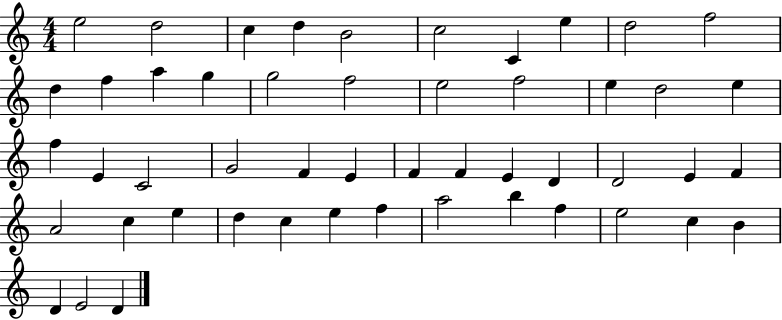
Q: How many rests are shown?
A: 0